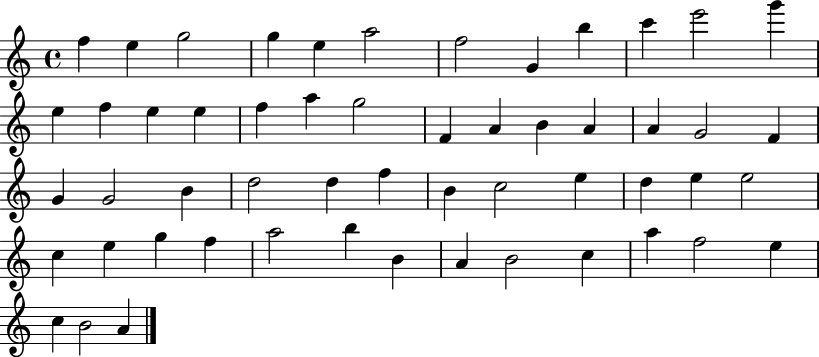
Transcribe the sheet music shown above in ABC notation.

X:1
T:
M:C
L:1/8
K:C
f2 e2 g4 | g2 e2 a4 | f4 G2 b2 | c'2 e'4 g'2 |
e2 f2 e2 e2 | f2 a2 g4 | F2 A2 B2 A2 | A2 G4 F2 |
G2 G4 B2 | d4 d2 f2 | B2 c4 e2 | d2 e2 e4 |
c2 e2 g2 f2 | a4 b2 B2 | A2 B4 c2 | a2 f4 e2 |
c2 B4 A2 |]